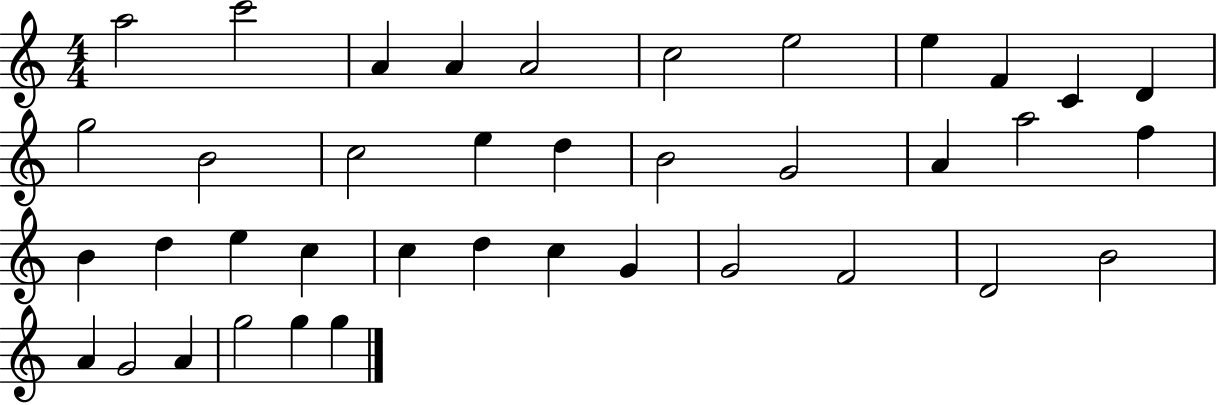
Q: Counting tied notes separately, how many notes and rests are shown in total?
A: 39